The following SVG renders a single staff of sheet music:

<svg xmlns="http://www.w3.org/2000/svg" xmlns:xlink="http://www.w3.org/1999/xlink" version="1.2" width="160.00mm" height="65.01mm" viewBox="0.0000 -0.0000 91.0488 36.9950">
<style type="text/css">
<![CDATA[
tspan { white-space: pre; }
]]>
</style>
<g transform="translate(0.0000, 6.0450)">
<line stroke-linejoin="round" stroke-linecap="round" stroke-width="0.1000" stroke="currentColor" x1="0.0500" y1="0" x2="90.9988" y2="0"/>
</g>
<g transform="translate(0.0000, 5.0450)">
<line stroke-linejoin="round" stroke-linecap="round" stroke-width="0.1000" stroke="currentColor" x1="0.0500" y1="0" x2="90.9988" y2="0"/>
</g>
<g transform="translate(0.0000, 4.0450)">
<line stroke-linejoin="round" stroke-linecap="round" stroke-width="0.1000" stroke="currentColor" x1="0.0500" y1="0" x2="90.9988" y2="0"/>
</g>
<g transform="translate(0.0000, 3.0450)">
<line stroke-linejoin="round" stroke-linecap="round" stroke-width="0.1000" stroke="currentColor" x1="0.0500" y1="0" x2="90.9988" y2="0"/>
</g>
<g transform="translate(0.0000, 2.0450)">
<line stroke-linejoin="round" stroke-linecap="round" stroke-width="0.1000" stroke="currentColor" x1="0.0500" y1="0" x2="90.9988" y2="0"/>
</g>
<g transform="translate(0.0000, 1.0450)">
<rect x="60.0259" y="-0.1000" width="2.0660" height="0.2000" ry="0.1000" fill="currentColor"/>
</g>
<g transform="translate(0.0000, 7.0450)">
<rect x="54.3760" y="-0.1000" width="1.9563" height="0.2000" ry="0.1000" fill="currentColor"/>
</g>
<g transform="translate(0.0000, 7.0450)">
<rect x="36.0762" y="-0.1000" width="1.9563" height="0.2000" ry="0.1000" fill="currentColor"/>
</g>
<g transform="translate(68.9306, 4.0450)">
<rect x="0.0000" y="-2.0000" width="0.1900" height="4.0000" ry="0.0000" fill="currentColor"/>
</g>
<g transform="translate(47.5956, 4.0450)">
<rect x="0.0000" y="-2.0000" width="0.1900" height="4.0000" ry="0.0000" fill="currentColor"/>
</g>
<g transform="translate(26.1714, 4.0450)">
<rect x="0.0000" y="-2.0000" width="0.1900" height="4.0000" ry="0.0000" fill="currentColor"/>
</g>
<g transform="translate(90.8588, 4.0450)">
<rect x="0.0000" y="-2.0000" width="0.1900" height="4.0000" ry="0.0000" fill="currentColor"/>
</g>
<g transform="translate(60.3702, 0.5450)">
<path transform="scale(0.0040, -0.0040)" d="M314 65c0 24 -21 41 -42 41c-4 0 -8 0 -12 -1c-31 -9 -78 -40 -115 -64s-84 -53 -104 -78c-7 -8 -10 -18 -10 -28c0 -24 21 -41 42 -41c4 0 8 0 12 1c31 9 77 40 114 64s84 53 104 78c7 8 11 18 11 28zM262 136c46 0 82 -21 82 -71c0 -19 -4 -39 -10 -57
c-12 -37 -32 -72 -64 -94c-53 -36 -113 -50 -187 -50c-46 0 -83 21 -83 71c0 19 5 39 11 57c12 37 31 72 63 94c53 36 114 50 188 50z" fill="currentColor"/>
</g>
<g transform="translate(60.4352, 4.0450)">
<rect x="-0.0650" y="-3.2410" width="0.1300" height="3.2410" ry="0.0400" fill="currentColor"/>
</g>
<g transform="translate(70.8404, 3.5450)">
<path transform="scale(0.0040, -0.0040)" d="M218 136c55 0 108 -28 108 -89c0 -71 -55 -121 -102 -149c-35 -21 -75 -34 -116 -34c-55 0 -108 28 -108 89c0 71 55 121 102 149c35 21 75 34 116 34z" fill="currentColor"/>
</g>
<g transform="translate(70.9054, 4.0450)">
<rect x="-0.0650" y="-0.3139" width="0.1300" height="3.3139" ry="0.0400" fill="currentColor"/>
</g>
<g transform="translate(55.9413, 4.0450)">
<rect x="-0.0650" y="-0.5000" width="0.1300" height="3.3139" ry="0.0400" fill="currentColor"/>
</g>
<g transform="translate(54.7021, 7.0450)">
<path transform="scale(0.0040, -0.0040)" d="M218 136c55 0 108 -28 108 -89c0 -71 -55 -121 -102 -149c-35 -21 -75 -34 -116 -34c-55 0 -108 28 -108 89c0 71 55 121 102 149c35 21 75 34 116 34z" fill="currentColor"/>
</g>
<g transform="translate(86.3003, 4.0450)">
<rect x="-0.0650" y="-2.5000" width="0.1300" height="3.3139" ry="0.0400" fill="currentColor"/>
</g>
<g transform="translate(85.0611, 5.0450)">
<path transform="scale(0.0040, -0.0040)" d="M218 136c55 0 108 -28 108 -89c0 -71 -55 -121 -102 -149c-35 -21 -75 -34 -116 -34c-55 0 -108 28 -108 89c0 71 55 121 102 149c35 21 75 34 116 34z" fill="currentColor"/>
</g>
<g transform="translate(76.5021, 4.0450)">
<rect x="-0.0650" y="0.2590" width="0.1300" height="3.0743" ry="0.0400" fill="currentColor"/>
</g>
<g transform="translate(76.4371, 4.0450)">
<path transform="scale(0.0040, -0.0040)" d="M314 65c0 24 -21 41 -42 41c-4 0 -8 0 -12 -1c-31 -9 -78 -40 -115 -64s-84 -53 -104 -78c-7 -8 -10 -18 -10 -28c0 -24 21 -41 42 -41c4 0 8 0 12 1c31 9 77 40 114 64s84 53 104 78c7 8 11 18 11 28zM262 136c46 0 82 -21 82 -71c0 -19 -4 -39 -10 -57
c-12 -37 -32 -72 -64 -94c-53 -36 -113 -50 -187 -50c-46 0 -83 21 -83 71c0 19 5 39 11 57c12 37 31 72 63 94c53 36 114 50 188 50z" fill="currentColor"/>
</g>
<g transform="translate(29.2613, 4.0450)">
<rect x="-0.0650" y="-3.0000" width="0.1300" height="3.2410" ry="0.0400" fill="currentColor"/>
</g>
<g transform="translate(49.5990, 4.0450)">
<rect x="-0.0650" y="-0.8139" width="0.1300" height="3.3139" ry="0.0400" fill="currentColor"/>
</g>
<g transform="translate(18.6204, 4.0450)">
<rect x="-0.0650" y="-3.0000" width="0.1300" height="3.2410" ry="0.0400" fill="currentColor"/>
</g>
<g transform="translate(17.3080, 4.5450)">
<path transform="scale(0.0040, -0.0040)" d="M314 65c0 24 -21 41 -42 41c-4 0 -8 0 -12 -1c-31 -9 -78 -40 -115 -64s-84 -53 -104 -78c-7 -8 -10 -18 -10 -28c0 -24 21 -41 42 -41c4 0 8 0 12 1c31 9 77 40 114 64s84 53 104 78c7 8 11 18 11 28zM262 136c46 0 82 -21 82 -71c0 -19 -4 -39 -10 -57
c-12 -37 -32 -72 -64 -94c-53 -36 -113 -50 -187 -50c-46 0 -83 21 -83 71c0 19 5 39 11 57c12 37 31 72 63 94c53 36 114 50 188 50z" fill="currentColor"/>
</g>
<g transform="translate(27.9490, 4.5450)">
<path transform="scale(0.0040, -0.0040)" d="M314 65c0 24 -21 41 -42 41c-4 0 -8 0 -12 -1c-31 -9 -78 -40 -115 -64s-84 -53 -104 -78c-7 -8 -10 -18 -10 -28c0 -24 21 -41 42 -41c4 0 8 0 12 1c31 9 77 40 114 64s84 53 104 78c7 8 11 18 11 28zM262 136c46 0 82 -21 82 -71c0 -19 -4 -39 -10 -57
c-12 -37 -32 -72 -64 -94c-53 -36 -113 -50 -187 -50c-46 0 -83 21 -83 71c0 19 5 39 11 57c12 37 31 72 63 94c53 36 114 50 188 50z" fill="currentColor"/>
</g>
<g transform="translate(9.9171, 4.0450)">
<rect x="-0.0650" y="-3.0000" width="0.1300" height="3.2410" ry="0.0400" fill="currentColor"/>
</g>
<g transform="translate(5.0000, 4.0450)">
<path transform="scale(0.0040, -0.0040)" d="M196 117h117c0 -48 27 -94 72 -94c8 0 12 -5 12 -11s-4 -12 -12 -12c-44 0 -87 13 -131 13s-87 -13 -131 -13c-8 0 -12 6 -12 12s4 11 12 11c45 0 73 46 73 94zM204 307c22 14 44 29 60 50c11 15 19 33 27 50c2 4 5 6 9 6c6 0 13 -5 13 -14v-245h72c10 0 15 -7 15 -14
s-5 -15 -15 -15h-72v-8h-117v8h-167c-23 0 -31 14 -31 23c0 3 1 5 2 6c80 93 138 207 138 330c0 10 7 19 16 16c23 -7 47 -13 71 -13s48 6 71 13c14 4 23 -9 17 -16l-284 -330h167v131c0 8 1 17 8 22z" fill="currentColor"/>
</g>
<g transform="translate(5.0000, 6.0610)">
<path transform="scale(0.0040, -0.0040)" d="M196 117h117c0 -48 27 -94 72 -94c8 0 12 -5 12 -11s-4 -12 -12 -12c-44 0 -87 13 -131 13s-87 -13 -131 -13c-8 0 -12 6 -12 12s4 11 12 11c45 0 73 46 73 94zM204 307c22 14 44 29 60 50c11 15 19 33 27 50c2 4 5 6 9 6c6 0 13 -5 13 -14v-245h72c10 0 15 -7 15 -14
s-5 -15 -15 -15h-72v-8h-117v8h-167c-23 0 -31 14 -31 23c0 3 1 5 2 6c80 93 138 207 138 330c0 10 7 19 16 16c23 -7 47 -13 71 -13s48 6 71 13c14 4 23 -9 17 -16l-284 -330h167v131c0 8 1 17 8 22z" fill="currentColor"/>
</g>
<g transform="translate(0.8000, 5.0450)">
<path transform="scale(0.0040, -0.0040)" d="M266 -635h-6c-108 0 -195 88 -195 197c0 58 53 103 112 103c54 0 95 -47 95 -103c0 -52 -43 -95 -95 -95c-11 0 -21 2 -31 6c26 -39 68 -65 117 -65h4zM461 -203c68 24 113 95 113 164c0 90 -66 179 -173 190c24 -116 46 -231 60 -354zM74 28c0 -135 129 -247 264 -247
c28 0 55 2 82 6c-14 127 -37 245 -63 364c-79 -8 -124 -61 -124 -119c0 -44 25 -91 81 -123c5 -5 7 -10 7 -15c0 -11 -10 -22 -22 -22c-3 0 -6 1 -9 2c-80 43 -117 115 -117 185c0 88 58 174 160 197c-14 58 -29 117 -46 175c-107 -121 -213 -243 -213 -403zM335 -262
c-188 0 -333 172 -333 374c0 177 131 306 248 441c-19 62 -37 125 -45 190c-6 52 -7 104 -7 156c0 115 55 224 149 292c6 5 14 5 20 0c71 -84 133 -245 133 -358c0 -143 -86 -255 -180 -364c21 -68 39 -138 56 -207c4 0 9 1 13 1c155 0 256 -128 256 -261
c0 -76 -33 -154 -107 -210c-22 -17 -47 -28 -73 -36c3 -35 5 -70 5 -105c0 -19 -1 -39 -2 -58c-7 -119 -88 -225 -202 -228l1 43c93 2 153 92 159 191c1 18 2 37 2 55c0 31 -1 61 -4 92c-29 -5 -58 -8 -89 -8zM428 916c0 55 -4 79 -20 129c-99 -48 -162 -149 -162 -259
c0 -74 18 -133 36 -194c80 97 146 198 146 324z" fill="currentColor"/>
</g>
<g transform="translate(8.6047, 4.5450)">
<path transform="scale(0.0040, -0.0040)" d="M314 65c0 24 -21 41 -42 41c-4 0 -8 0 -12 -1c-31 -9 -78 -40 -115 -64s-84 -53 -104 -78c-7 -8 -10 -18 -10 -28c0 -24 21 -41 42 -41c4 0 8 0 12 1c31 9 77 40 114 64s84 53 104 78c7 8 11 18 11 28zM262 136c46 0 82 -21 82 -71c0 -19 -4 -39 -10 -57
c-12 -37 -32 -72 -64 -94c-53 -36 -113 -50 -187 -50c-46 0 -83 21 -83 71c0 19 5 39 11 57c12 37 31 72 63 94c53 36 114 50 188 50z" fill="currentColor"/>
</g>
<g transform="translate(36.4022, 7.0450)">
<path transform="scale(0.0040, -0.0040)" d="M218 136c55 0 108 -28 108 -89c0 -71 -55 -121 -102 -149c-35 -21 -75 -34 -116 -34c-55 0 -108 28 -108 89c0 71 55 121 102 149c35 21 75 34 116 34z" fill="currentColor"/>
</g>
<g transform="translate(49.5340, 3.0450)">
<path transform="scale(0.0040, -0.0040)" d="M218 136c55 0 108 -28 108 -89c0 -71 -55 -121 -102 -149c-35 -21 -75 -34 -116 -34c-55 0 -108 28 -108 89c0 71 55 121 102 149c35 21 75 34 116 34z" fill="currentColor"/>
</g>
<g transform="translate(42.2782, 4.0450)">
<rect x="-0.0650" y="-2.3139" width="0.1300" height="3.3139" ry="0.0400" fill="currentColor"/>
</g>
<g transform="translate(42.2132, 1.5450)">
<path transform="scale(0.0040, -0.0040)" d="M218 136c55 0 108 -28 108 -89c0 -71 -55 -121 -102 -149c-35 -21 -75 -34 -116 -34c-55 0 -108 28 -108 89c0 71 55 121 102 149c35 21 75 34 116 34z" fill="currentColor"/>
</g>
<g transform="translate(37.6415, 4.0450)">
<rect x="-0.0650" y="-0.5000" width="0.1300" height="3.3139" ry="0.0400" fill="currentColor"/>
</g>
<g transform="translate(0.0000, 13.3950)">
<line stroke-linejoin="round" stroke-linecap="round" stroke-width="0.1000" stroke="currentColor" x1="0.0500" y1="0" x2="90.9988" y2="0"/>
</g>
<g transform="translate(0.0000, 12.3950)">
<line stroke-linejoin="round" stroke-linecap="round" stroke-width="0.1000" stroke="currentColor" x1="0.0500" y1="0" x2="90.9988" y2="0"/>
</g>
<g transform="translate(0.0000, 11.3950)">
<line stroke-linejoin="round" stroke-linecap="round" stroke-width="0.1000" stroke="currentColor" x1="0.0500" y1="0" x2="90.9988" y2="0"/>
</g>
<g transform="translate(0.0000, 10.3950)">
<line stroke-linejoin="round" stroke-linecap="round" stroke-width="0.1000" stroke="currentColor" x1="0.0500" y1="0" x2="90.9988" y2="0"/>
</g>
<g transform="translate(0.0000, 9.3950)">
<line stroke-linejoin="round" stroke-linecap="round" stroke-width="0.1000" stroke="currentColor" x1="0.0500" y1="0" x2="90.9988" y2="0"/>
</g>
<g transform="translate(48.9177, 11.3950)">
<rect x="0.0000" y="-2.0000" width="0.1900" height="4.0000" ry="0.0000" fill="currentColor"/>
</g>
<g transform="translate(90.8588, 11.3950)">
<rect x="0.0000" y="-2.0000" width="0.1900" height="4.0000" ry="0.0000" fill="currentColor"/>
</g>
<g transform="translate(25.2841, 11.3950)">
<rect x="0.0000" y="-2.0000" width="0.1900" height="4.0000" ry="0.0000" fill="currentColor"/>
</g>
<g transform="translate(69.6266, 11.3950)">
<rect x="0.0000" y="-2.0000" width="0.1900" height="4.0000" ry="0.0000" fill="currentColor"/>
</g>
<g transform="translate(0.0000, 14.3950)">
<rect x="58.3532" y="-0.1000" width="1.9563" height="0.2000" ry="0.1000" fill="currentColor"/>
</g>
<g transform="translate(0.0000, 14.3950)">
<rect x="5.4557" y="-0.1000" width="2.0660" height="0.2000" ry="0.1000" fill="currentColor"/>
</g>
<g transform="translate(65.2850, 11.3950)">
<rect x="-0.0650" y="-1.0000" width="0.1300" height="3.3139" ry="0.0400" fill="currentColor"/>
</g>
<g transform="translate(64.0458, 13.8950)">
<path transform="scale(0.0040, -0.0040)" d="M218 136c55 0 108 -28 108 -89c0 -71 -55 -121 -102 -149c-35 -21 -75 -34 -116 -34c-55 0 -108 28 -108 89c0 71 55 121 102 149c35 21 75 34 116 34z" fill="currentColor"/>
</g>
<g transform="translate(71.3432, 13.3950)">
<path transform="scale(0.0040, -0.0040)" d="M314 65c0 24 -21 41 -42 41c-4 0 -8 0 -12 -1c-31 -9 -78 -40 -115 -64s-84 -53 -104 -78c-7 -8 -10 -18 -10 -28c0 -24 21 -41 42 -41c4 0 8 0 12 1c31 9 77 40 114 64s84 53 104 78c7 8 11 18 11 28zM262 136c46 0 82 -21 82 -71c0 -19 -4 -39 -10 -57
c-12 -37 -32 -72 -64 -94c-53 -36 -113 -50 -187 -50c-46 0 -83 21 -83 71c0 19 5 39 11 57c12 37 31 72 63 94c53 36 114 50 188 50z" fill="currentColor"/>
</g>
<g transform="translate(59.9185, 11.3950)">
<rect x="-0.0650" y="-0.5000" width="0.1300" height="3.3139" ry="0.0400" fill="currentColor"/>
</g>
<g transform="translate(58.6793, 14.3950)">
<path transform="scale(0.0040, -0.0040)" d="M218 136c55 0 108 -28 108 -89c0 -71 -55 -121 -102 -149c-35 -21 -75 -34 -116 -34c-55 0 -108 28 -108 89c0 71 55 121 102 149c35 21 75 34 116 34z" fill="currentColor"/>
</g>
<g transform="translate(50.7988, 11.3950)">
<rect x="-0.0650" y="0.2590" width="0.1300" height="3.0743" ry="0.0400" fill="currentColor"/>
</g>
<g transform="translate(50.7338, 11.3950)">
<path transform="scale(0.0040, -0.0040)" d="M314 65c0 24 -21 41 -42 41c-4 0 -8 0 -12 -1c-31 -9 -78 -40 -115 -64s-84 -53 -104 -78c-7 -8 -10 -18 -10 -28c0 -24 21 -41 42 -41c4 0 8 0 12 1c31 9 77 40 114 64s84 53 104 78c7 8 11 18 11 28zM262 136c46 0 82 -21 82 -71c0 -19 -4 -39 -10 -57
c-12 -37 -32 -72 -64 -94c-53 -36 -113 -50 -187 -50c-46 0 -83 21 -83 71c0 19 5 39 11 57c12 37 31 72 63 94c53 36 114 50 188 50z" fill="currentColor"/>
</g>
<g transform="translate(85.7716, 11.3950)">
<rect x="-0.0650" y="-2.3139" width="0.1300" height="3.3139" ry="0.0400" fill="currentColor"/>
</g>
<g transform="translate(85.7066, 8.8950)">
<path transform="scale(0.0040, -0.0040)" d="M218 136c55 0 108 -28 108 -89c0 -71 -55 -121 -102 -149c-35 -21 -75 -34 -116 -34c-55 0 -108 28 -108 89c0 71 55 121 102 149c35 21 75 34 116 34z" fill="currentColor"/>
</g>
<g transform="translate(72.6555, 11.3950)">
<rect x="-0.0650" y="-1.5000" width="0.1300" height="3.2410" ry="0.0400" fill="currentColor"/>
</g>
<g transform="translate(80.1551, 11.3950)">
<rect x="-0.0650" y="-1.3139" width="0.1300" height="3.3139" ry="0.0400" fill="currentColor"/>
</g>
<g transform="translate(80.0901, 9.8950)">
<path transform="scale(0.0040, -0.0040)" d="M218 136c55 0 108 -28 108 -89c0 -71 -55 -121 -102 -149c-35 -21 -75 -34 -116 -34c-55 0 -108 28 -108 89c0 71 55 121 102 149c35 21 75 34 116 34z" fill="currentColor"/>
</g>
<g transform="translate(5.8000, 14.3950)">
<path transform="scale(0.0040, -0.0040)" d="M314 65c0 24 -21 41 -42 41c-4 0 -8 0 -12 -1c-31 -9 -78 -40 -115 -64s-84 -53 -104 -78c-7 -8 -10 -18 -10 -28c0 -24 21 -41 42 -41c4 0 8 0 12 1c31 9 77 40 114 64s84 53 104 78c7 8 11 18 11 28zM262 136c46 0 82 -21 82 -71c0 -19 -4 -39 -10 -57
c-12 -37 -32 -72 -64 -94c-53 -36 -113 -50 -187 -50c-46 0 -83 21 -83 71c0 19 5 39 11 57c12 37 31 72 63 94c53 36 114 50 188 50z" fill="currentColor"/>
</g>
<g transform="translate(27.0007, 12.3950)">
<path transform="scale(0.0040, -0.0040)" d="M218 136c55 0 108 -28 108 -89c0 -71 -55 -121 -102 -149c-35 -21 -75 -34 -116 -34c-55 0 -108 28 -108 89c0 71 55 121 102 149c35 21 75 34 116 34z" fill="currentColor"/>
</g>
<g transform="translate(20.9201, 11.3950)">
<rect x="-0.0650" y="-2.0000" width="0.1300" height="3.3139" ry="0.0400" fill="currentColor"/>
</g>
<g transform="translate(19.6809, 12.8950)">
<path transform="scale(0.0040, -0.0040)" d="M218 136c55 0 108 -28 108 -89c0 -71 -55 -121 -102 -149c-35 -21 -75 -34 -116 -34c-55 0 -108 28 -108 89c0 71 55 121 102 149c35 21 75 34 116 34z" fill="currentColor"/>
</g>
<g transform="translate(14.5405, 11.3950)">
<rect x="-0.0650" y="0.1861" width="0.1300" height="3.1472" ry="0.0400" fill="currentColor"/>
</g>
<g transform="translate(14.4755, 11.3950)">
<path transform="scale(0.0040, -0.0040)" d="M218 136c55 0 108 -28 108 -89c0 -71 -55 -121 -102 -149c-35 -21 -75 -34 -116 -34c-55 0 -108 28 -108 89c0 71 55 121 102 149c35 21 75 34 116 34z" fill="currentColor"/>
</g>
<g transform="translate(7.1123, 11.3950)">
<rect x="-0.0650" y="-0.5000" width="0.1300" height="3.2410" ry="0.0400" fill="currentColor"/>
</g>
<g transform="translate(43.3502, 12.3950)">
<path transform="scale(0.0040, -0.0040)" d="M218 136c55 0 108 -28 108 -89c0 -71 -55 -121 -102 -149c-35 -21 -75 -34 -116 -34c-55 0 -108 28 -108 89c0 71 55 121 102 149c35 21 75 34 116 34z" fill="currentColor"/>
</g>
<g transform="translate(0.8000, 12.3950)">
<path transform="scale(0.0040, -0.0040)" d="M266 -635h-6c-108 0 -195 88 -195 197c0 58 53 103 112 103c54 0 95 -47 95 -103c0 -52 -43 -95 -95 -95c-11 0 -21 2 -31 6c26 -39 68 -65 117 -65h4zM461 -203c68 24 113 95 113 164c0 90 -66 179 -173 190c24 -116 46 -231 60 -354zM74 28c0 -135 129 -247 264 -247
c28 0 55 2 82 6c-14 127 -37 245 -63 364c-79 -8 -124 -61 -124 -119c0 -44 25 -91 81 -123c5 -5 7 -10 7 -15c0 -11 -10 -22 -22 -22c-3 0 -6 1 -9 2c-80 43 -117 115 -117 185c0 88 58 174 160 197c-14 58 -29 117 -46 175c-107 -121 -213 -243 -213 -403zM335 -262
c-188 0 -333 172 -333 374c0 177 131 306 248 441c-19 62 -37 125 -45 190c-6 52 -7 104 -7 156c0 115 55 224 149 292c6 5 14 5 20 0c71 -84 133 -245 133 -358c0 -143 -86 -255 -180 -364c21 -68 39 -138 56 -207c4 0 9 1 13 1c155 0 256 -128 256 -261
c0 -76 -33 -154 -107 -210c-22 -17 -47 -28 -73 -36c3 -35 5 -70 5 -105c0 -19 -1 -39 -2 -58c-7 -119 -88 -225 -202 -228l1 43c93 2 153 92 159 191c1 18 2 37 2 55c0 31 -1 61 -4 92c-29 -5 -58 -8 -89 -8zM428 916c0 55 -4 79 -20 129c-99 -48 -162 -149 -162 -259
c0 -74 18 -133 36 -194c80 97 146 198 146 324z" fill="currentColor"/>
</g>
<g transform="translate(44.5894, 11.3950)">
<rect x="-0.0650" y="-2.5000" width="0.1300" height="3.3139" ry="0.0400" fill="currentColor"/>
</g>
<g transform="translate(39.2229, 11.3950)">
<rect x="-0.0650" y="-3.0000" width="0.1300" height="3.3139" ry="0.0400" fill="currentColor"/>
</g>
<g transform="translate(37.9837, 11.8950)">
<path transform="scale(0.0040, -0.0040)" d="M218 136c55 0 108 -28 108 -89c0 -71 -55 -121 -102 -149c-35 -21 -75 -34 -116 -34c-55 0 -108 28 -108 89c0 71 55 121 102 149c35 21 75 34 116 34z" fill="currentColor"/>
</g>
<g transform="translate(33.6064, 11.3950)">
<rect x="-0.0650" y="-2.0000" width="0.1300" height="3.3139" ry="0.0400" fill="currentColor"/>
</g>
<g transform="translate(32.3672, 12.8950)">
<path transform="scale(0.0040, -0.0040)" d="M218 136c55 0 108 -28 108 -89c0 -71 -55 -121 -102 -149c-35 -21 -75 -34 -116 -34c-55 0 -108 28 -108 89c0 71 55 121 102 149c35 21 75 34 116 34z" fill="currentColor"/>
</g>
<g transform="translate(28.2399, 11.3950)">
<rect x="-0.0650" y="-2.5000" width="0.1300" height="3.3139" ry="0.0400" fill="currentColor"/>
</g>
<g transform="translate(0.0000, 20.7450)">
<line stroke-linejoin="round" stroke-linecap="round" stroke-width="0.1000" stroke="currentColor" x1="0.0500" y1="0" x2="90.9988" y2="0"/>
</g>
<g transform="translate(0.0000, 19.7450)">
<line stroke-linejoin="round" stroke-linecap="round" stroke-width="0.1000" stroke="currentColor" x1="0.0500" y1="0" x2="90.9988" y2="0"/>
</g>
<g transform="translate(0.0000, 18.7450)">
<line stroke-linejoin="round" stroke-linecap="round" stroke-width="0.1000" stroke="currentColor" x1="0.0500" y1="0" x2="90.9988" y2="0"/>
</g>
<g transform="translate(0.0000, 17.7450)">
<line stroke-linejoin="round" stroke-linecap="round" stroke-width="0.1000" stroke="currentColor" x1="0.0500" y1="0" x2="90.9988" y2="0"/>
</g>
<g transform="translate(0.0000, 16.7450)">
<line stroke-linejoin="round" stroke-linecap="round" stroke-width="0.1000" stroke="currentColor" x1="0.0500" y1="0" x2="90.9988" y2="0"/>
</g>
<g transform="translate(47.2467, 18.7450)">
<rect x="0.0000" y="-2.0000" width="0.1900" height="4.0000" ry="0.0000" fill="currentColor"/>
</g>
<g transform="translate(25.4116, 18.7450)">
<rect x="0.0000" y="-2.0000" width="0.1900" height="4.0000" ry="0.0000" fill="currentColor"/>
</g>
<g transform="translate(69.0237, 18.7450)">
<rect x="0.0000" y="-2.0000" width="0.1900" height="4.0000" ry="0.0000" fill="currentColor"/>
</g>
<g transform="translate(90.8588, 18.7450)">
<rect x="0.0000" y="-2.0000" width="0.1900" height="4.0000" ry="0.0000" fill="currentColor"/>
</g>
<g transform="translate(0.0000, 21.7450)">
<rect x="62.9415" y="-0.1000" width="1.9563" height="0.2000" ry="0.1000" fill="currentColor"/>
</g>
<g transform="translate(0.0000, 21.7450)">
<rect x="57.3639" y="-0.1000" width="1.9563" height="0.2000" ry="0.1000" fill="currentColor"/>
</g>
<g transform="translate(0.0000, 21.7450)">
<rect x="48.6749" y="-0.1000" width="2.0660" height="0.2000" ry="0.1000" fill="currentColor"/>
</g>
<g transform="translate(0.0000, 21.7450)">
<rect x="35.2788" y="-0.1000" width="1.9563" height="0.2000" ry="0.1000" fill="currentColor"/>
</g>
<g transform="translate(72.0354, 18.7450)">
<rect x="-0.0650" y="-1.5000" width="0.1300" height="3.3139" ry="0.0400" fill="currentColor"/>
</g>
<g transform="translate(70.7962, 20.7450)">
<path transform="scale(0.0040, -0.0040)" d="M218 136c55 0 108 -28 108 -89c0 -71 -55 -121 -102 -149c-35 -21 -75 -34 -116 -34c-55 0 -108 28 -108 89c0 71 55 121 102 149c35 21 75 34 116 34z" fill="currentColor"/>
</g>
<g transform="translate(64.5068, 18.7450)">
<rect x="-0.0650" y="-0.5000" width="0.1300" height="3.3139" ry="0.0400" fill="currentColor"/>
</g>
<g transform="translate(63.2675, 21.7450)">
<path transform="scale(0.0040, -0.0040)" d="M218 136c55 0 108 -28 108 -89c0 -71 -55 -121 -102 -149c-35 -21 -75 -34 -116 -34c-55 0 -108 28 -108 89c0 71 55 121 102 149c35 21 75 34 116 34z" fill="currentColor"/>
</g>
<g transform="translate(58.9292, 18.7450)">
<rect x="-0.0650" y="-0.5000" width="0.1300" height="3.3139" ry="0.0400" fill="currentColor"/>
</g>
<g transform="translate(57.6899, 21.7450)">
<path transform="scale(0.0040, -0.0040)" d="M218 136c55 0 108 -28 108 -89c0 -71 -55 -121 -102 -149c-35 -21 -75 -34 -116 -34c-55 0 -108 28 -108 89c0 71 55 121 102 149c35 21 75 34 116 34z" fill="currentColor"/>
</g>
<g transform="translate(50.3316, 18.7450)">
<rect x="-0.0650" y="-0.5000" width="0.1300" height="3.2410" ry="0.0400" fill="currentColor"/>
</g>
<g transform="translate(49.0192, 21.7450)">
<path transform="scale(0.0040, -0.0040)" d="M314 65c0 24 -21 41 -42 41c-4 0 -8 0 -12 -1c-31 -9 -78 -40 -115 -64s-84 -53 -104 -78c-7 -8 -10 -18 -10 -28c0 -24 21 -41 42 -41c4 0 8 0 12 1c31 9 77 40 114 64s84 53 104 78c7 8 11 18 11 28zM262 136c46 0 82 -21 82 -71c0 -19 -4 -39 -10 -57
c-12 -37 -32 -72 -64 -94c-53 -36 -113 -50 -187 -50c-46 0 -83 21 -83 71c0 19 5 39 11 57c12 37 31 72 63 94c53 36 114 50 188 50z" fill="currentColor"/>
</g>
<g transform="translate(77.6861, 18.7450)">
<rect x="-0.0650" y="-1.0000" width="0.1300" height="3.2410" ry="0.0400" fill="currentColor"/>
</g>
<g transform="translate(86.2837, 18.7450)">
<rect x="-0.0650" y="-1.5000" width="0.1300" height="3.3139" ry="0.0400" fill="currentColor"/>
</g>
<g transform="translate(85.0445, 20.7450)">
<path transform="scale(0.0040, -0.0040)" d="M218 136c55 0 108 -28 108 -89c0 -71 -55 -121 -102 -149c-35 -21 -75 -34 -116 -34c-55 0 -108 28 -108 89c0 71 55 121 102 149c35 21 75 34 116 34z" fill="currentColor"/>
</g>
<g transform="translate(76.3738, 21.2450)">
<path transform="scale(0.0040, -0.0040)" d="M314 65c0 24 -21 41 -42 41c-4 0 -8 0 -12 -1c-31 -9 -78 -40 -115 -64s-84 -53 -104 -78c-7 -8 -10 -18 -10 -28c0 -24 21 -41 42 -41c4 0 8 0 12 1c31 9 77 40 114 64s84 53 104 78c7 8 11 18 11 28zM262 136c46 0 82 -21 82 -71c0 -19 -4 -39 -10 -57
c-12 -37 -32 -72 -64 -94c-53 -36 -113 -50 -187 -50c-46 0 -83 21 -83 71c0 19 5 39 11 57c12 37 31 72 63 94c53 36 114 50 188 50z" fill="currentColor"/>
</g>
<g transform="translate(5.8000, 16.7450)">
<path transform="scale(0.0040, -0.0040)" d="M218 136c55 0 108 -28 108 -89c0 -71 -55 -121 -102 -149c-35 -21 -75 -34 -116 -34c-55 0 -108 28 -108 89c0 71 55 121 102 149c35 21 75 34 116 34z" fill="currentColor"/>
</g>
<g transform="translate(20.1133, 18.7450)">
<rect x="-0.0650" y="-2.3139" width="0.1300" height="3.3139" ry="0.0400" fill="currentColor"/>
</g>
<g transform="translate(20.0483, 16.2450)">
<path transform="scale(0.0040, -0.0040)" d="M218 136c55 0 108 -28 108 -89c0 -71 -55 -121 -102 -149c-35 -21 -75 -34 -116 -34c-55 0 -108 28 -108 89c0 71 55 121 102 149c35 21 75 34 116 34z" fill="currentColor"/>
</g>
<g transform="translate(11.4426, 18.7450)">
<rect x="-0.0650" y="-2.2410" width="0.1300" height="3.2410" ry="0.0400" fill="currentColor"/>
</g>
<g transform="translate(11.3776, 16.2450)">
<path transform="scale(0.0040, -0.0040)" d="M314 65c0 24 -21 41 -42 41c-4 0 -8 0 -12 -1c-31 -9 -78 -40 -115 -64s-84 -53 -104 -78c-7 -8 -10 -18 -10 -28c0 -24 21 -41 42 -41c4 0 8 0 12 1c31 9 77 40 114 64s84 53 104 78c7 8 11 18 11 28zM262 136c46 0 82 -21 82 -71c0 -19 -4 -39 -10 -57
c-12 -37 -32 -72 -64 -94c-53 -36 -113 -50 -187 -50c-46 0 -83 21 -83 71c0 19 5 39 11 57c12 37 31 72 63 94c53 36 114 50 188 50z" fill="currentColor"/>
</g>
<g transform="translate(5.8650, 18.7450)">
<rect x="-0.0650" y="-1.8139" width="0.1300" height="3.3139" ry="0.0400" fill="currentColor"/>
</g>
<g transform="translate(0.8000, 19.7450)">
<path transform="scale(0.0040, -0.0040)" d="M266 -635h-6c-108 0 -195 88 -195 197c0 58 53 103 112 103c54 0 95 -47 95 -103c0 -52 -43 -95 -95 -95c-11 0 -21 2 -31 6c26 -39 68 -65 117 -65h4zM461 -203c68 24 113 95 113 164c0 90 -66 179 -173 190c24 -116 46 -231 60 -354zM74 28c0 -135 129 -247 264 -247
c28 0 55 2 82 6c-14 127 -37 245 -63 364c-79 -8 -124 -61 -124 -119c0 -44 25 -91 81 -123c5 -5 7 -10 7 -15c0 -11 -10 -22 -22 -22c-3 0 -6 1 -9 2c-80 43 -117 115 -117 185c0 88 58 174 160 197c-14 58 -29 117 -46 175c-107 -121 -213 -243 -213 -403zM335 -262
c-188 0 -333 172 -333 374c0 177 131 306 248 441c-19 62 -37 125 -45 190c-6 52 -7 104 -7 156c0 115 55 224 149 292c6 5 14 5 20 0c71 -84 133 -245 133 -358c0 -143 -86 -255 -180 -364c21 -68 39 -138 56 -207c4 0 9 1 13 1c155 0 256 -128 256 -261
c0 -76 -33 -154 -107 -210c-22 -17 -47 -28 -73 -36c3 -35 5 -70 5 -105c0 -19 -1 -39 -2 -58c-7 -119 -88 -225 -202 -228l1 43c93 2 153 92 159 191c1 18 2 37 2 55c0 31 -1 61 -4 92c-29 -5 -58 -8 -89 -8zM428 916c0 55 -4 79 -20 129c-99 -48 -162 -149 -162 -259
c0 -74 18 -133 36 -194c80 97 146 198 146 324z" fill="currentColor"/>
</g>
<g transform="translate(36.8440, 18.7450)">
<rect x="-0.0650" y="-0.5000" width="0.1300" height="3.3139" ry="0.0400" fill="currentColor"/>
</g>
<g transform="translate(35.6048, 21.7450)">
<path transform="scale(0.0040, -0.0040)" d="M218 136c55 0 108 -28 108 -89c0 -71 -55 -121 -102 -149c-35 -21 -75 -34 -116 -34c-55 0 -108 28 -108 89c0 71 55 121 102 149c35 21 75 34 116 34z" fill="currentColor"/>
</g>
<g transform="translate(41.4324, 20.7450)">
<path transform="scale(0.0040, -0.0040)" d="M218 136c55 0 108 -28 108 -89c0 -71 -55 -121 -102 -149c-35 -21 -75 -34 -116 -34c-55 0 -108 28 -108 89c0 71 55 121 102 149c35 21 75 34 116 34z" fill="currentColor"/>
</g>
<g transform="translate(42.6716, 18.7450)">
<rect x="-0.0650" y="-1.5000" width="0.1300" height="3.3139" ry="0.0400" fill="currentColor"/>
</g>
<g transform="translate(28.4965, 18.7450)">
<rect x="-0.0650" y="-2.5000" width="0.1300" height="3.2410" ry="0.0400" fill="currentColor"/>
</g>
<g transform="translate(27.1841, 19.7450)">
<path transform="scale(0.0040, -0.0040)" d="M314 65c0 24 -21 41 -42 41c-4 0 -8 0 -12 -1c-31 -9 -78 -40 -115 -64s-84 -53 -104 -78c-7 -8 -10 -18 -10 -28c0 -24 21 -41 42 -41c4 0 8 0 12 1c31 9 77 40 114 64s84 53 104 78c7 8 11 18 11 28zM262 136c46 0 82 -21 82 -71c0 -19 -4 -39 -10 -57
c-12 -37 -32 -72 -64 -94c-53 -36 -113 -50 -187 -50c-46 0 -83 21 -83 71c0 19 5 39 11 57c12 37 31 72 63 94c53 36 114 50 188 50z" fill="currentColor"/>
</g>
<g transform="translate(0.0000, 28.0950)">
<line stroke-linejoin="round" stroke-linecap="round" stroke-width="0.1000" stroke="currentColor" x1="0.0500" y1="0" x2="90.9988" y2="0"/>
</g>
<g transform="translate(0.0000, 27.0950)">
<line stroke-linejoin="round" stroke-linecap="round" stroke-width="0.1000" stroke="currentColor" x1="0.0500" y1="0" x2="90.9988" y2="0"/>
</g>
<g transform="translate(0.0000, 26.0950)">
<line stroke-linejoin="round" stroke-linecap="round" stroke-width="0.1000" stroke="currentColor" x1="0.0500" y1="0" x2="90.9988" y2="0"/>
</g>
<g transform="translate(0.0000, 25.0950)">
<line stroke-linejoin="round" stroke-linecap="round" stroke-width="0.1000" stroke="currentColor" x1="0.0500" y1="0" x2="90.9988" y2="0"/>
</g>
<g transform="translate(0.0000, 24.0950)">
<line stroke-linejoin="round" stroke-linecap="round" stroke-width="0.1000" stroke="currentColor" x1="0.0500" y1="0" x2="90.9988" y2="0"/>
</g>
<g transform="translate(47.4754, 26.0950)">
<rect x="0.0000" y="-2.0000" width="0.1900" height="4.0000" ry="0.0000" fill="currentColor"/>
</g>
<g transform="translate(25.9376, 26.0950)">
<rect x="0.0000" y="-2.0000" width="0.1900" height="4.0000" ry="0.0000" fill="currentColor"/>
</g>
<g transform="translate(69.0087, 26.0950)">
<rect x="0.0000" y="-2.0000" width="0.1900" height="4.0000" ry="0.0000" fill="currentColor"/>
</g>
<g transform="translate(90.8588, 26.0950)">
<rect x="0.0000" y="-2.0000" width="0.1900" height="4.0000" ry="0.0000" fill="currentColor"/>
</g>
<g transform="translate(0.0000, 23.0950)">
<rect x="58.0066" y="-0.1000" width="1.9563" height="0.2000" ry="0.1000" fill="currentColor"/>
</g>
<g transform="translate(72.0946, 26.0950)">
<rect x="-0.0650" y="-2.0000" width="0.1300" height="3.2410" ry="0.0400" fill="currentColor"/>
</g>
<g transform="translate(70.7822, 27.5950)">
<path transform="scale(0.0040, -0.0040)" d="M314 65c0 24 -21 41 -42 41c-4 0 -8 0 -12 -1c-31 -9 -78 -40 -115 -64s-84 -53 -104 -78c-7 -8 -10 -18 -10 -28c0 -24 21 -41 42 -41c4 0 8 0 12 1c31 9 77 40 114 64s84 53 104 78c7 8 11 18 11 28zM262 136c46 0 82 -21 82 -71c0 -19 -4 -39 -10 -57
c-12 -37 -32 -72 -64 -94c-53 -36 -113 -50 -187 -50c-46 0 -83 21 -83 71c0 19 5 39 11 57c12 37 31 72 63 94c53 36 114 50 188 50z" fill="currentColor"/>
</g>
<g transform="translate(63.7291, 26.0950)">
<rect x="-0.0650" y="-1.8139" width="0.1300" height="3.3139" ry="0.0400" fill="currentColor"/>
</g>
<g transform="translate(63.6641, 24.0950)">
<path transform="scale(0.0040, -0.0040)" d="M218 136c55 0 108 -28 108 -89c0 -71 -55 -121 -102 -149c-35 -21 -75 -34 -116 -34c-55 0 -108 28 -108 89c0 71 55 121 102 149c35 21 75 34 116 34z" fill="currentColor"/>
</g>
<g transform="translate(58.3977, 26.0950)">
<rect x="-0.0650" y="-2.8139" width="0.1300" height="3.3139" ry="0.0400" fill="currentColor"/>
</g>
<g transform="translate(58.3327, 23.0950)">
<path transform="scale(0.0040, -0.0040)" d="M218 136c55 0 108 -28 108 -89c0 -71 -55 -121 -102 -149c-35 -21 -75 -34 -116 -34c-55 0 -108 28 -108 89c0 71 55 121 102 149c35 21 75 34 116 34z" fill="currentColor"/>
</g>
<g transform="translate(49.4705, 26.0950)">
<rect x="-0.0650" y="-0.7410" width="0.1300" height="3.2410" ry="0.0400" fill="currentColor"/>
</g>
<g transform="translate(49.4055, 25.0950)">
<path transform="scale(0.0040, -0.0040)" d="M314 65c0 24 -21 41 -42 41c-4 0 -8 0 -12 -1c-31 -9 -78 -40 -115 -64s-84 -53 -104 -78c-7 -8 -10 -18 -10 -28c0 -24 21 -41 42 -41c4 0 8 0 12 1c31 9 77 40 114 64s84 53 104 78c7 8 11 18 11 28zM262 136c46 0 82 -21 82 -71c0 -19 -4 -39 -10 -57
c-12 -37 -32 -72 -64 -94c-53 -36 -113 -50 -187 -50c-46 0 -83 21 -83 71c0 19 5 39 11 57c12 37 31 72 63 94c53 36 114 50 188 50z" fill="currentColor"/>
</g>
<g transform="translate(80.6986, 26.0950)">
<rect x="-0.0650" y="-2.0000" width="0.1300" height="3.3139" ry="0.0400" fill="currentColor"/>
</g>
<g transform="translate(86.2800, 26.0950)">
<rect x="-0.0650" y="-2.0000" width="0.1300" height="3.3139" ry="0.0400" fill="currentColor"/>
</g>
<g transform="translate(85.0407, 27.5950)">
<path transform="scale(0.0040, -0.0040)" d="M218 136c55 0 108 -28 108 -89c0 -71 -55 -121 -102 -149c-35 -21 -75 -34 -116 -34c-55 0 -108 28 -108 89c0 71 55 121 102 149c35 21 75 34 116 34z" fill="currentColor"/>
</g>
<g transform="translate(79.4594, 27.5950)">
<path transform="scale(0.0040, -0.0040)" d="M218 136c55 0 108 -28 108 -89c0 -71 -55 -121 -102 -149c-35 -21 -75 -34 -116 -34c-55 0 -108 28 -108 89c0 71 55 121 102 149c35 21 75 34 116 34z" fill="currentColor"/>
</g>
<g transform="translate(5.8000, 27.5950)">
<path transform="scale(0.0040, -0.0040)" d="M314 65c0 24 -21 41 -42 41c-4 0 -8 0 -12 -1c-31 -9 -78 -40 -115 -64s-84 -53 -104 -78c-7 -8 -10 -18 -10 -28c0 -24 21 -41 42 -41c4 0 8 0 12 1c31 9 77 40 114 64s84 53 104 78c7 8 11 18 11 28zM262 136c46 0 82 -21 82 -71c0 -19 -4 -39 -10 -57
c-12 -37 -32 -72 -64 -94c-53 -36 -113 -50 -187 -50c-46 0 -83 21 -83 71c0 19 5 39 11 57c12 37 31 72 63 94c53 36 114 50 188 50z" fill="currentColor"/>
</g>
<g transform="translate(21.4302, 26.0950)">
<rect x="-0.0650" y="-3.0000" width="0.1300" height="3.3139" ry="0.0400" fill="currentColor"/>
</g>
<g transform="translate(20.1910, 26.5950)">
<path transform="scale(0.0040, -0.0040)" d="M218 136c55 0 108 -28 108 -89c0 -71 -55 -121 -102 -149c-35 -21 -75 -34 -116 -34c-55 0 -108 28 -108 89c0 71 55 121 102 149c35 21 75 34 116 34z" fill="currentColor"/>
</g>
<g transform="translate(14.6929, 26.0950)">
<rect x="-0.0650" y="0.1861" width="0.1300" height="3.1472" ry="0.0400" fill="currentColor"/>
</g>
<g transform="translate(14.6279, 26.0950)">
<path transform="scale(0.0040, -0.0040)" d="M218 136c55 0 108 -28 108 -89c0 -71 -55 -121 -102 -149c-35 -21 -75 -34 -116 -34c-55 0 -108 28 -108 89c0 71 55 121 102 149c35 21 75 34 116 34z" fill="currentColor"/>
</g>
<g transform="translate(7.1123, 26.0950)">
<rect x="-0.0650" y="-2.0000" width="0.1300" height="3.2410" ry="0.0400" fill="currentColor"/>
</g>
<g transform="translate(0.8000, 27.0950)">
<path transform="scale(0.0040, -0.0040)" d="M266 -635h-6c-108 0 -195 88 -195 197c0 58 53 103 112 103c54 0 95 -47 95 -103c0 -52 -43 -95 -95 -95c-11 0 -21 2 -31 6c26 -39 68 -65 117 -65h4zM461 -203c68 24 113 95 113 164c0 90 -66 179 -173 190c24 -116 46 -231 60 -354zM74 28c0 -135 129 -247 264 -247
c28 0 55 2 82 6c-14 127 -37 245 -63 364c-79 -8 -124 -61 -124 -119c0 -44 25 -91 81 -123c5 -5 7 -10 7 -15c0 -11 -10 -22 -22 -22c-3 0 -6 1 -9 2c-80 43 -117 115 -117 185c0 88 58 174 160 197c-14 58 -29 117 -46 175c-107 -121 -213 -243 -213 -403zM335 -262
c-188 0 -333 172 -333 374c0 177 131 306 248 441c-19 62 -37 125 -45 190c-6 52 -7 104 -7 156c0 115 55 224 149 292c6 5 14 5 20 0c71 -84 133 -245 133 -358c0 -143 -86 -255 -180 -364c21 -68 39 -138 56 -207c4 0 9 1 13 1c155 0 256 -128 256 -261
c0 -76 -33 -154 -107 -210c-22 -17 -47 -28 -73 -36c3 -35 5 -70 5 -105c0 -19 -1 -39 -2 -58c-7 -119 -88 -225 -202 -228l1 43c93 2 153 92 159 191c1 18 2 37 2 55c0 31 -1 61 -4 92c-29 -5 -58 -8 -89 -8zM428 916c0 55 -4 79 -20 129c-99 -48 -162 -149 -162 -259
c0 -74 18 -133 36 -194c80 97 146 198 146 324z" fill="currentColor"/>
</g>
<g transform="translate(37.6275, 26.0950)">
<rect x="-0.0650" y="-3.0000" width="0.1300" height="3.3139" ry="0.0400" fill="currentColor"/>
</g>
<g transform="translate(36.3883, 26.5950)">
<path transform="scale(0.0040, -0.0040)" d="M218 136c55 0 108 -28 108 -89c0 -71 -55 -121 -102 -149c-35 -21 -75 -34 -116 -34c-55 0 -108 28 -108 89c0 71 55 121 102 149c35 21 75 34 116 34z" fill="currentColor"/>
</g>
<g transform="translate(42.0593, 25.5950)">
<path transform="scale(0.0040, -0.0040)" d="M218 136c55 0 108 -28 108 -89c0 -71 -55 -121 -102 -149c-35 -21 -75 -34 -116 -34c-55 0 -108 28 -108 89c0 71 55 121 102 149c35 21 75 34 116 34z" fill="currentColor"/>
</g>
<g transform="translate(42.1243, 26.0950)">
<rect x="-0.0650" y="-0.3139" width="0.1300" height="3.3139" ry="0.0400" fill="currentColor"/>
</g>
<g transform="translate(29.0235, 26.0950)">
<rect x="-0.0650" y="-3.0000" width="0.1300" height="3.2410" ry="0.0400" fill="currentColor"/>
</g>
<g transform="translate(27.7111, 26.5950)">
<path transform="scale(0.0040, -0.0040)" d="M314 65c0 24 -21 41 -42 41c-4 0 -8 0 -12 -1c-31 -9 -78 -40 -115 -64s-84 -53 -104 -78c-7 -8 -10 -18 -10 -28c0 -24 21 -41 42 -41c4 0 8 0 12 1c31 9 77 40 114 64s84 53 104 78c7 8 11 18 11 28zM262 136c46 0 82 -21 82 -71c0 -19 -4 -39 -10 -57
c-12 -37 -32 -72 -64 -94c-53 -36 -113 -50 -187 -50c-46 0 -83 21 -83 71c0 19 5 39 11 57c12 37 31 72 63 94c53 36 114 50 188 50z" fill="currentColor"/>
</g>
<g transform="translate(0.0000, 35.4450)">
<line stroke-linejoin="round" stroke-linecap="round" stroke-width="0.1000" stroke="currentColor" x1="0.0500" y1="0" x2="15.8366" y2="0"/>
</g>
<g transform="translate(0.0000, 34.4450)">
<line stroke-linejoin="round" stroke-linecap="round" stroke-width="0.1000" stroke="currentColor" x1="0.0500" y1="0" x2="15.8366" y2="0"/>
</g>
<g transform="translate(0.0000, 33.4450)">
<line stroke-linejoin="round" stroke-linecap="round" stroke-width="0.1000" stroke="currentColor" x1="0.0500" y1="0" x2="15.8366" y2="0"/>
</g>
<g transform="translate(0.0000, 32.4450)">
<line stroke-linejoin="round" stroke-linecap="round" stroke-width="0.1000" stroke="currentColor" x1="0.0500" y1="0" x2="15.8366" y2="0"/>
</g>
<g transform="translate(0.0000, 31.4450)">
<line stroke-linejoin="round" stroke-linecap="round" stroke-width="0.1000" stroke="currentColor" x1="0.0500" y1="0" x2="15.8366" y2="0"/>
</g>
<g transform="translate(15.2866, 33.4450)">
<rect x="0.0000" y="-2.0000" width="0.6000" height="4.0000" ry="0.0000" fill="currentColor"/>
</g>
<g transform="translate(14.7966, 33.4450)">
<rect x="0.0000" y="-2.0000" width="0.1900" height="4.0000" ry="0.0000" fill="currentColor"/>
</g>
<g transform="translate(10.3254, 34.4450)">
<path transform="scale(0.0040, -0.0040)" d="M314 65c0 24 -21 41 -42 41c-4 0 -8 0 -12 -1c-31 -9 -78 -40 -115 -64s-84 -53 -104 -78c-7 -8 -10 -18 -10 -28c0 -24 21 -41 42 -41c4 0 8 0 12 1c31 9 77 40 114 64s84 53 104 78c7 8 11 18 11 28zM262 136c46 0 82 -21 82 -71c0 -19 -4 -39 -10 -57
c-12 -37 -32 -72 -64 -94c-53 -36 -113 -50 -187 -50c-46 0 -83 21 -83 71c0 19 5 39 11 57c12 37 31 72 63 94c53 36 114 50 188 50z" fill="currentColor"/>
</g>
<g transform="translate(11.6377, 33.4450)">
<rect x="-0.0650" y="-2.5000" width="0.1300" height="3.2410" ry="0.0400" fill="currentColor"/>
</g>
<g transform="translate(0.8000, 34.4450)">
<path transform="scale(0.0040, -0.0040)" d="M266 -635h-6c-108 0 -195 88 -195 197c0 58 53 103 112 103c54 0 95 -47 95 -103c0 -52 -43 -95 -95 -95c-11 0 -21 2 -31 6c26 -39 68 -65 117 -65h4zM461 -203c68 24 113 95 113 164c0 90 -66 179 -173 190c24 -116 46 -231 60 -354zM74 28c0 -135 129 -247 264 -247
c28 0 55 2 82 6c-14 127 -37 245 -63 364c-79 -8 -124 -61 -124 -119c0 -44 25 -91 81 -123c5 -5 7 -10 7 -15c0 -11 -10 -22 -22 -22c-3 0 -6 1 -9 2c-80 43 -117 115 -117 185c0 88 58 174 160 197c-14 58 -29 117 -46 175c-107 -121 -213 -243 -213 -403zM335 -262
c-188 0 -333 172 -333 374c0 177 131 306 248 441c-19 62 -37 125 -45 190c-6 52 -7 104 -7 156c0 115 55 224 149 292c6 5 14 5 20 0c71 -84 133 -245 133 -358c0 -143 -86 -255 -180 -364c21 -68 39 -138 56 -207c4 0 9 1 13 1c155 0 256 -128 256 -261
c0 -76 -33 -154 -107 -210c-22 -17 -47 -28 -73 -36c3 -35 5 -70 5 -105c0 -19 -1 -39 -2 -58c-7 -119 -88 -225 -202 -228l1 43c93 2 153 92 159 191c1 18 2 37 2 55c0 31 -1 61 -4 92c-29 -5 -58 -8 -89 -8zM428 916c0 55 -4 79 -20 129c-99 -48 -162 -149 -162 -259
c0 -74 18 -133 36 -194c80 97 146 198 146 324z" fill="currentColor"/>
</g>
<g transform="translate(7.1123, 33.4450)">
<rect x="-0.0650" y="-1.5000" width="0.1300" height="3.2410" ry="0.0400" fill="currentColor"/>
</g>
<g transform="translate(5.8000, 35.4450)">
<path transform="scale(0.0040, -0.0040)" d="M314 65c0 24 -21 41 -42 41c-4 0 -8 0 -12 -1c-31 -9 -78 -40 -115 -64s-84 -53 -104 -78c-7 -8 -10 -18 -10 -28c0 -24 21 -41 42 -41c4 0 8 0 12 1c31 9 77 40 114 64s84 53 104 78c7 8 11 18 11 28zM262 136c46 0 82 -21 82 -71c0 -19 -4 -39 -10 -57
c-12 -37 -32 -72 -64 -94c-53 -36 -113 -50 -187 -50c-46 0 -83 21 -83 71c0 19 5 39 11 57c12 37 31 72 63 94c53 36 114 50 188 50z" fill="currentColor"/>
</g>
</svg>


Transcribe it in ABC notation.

X:1
T:
M:4/4
L:1/8
K:C
A4 A4 | A4 C2 g2 | d2 C2 b4 | c2 B4 G2 |
C4 B2 F2 | G2 F2 A2 G2 | B4 C2 D2 | E4 e2 g2 |
f2 g4 g2 | G4 C2 E2 | C4 C2 C2 | E2 D4 E2 |
F4 B2 A2 | A4 A2 c2 | d4 a2 f2 | F4 F2 F2 |
E4 G4 |]